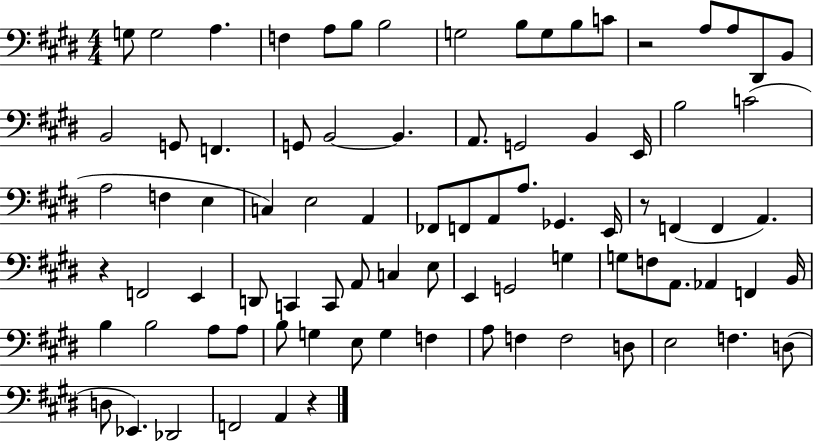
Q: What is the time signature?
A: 4/4